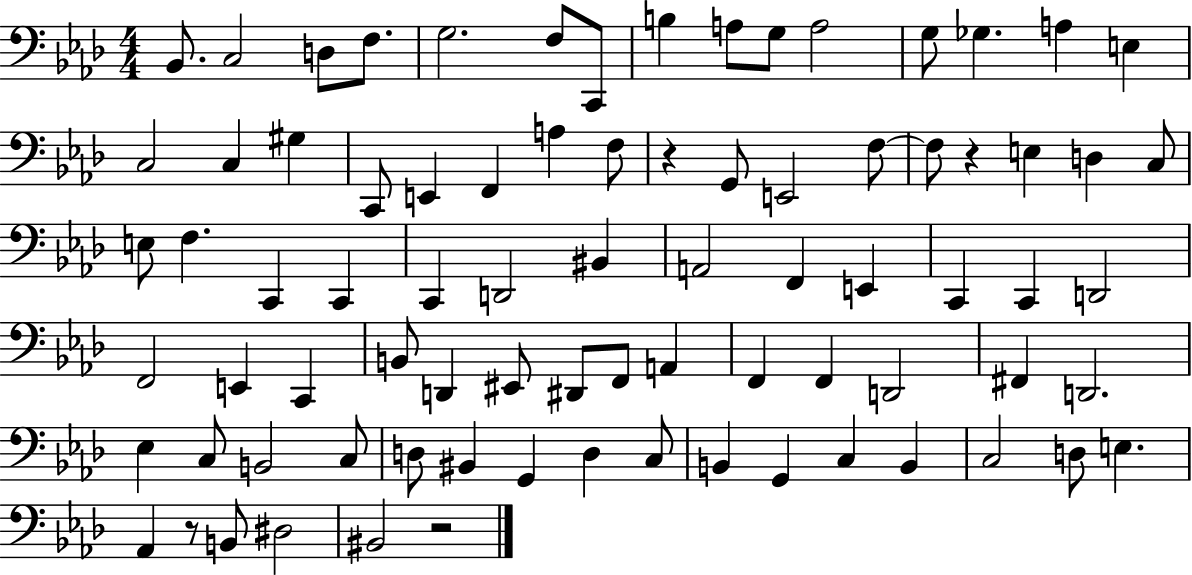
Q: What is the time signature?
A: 4/4